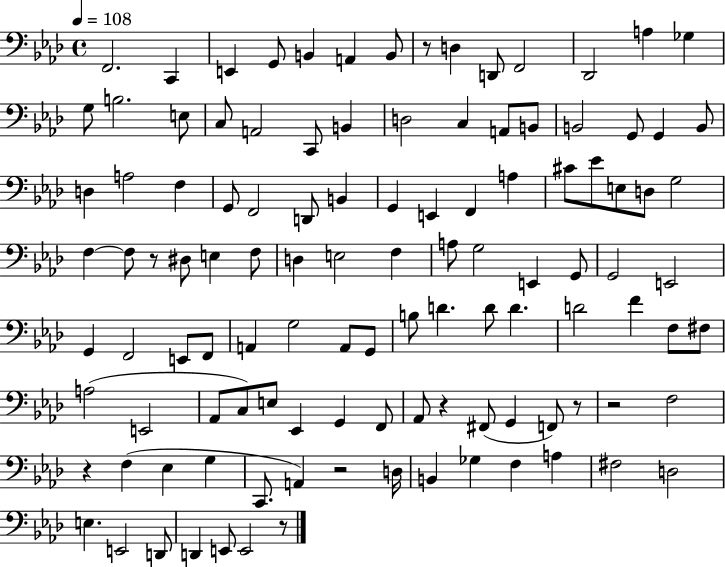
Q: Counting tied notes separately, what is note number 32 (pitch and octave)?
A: G2